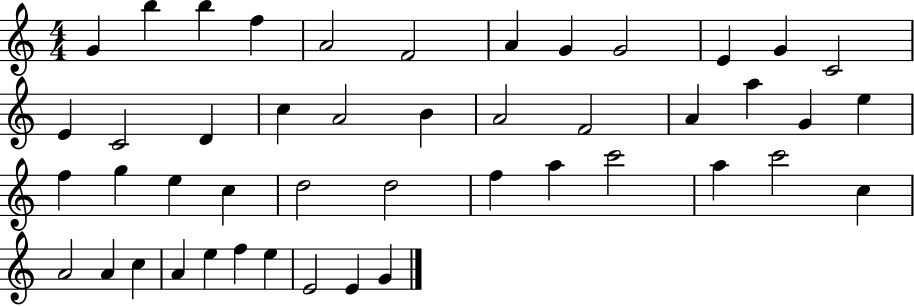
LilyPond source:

{
  \clef treble
  \numericTimeSignature
  \time 4/4
  \key c \major
  g'4 b''4 b''4 f''4 | a'2 f'2 | a'4 g'4 g'2 | e'4 g'4 c'2 | \break e'4 c'2 d'4 | c''4 a'2 b'4 | a'2 f'2 | a'4 a''4 g'4 e''4 | \break f''4 g''4 e''4 c''4 | d''2 d''2 | f''4 a''4 c'''2 | a''4 c'''2 c''4 | \break a'2 a'4 c''4 | a'4 e''4 f''4 e''4 | e'2 e'4 g'4 | \bar "|."
}